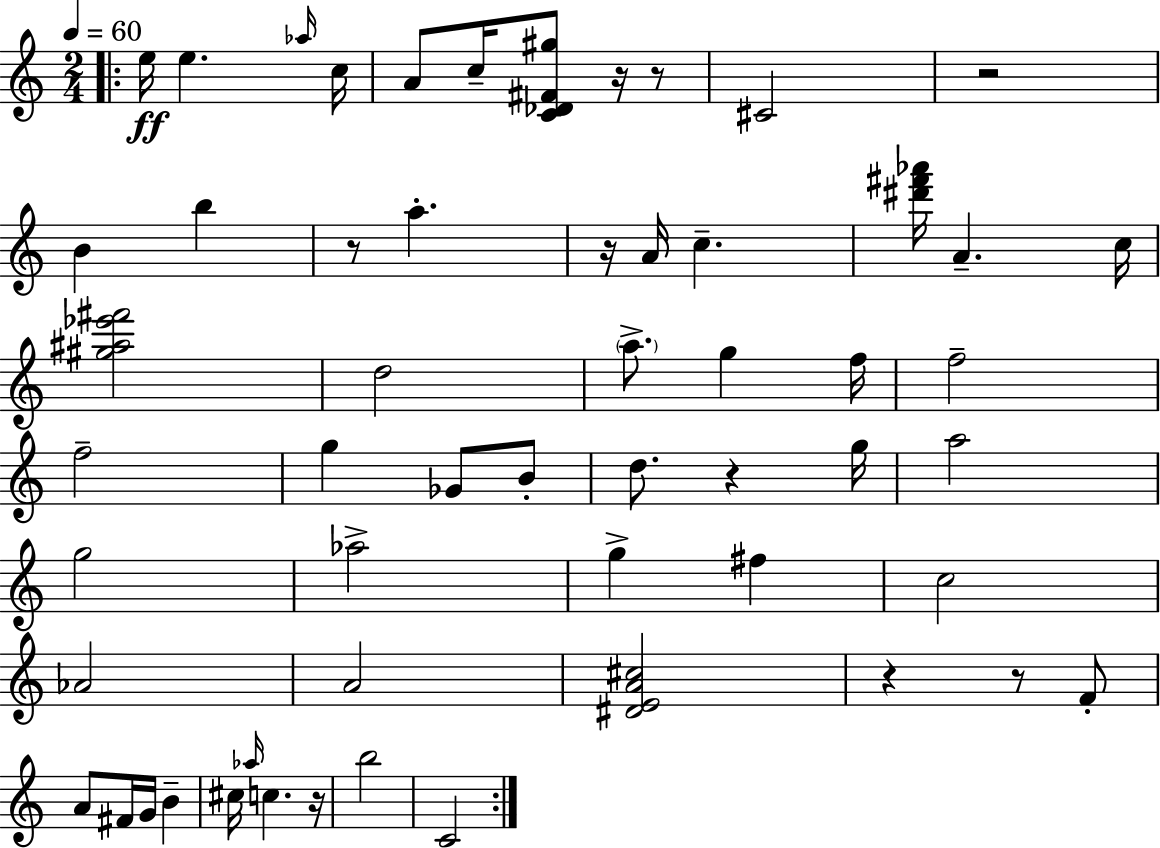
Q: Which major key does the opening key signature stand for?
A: C major